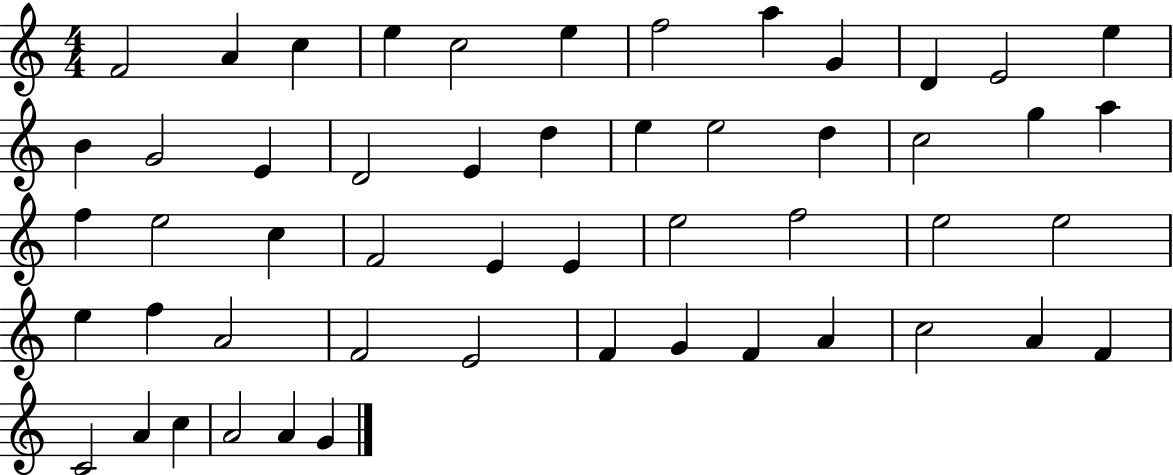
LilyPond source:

{
  \clef treble
  \numericTimeSignature
  \time 4/4
  \key c \major
  f'2 a'4 c''4 | e''4 c''2 e''4 | f''2 a''4 g'4 | d'4 e'2 e''4 | \break b'4 g'2 e'4 | d'2 e'4 d''4 | e''4 e''2 d''4 | c''2 g''4 a''4 | \break f''4 e''2 c''4 | f'2 e'4 e'4 | e''2 f''2 | e''2 e''2 | \break e''4 f''4 a'2 | f'2 e'2 | f'4 g'4 f'4 a'4 | c''2 a'4 f'4 | \break c'2 a'4 c''4 | a'2 a'4 g'4 | \bar "|."
}